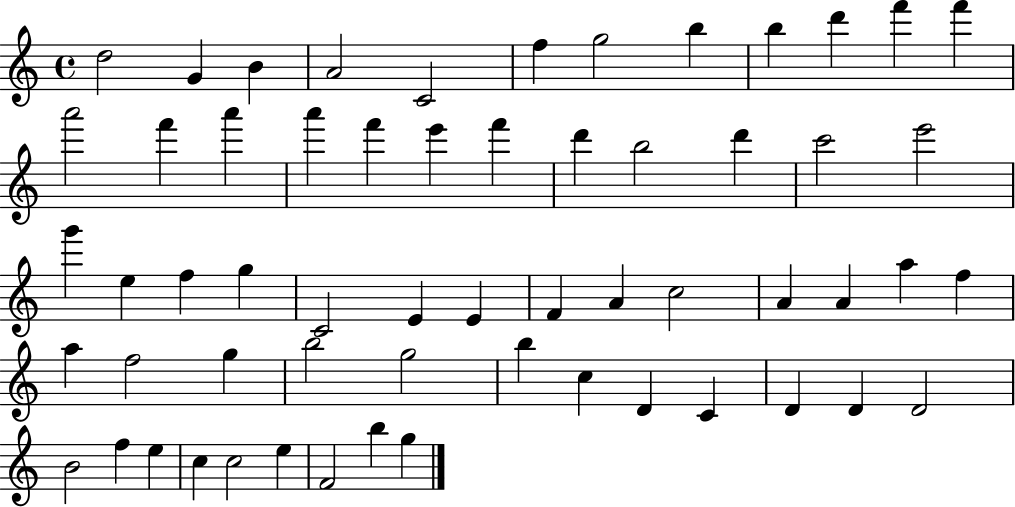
D5/h G4/q B4/q A4/h C4/h F5/q G5/h B5/q B5/q D6/q F6/q F6/q A6/h F6/q A6/q A6/q F6/q E6/q F6/q D6/q B5/h D6/q C6/h E6/h G6/q E5/q F5/q G5/q C4/h E4/q E4/q F4/q A4/q C5/h A4/q A4/q A5/q F5/q A5/q F5/h G5/q B5/h G5/h B5/q C5/q D4/q C4/q D4/q D4/q D4/h B4/h F5/q E5/q C5/q C5/h E5/q F4/h B5/q G5/q